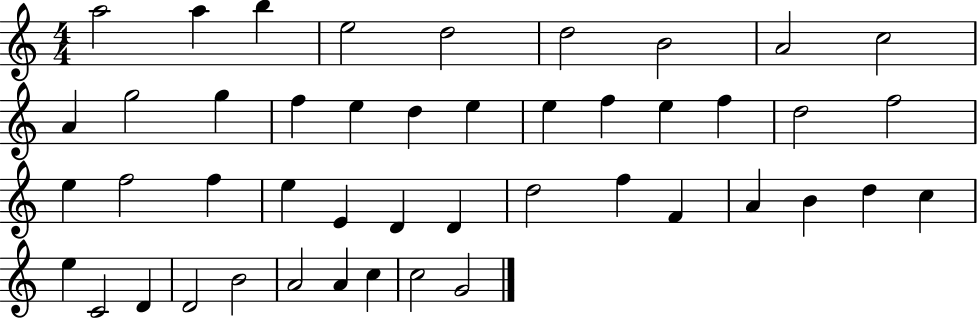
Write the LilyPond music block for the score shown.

{
  \clef treble
  \numericTimeSignature
  \time 4/4
  \key c \major
  a''2 a''4 b''4 | e''2 d''2 | d''2 b'2 | a'2 c''2 | \break a'4 g''2 g''4 | f''4 e''4 d''4 e''4 | e''4 f''4 e''4 f''4 | d''2 f''2 | \break e''4 f''2 f''4 | e''4 e'4 d'4 d'4 | d''2 f''4 f'4 | a'4 b'4 d''4 c''4 | \break e''4 c'2 d'4 | d'2 b'2 | a'2 a'4 c''4 | c''2 g'2 | \break \bar "|."
}